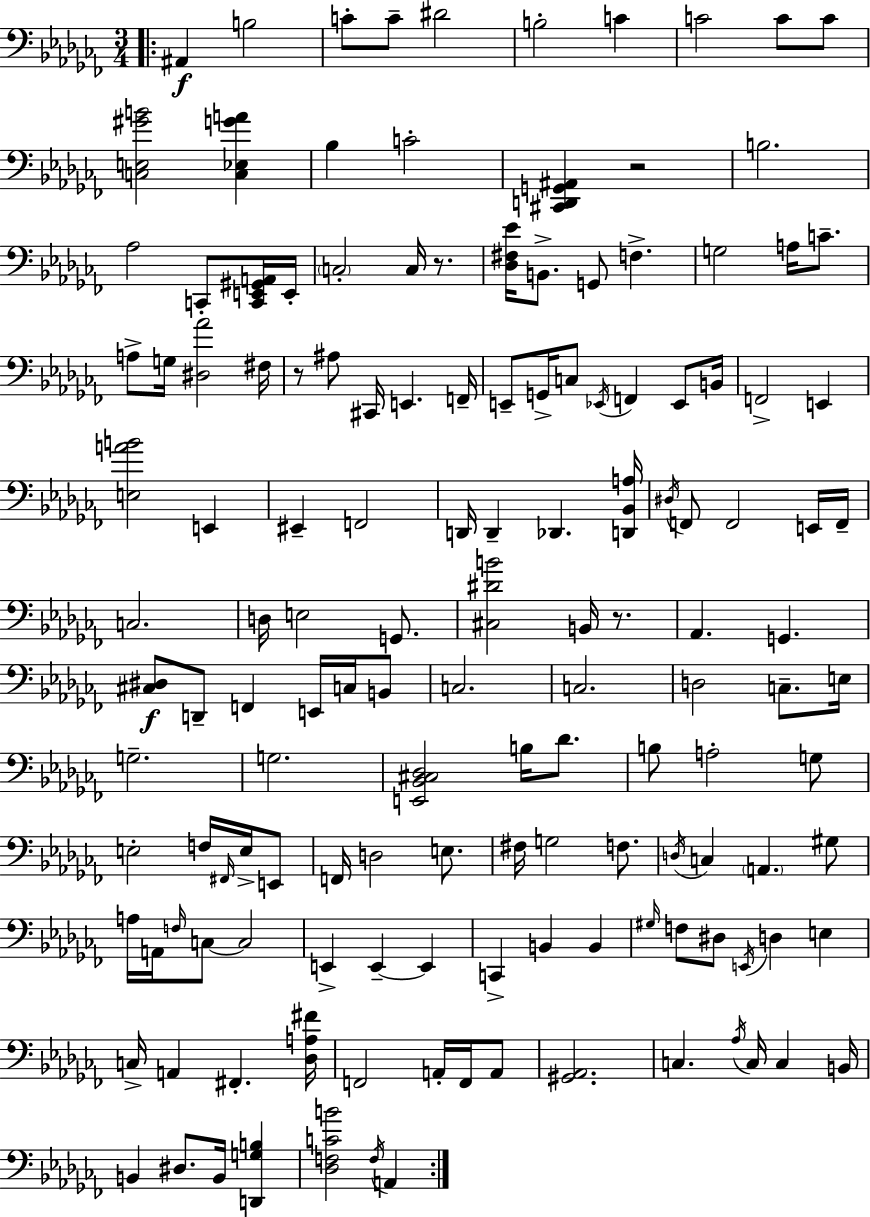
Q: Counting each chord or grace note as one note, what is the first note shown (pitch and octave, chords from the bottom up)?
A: A#2